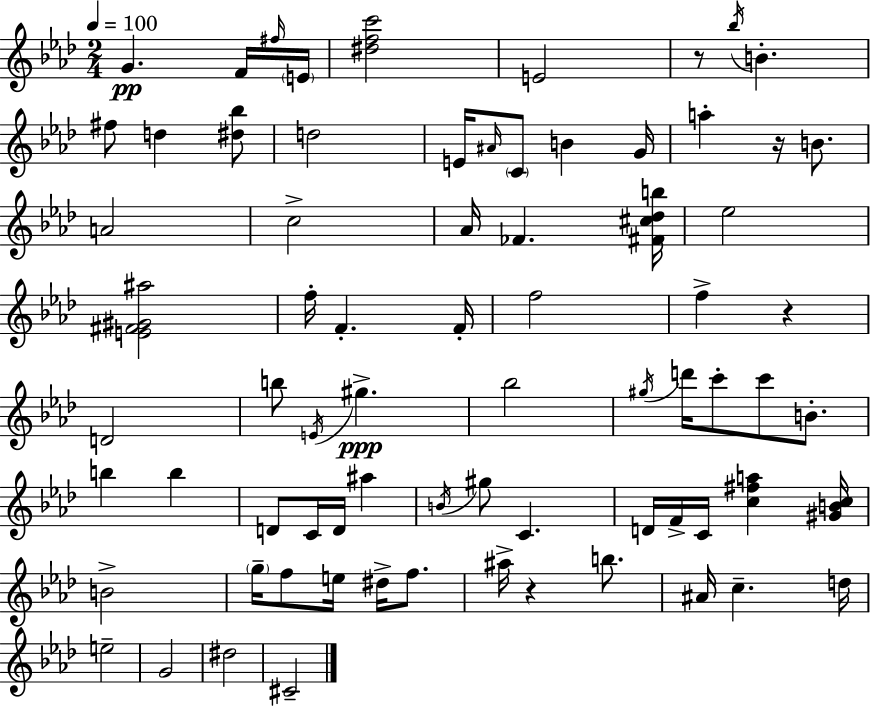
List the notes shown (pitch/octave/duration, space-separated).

G4/q. F4/s {F#5/s} E4/s [D#5,F5,C6]/h E4/h R/e {Bb5/s} B4/q. F#5/e D5/q [D#5,Bb5]/e D5/h E4/s {A#4/s} C4/e B4/q G4/s A5/q R/s B4/e. A4/h C5/h Ab4/s Fb4/q. [F#4,C#5,Db5,B5]/s Eb5/h [E4,F#4,G#4,A#5]/h F5/s F4/q. F4/s F5/h F5/q R/q D4/h B5/e {E4/s} G#5/q. Bb5/h {G#5/s} D6/s C6/e C6/e B4/e. B5/q B5/q D4/e C4/s D4/s A#5/q {B4/s} G#5/e C4/q. D4/s F4/s C4/s [C5,F#5,A5]/q [G#4,B4,C5]/s B4/h G5/s F5/e E5/s D#5/s F5/e. A#5/s R/q B5/e. A#4/s C5/q. D5/s E5/h G4/h D#5/h C#4/h